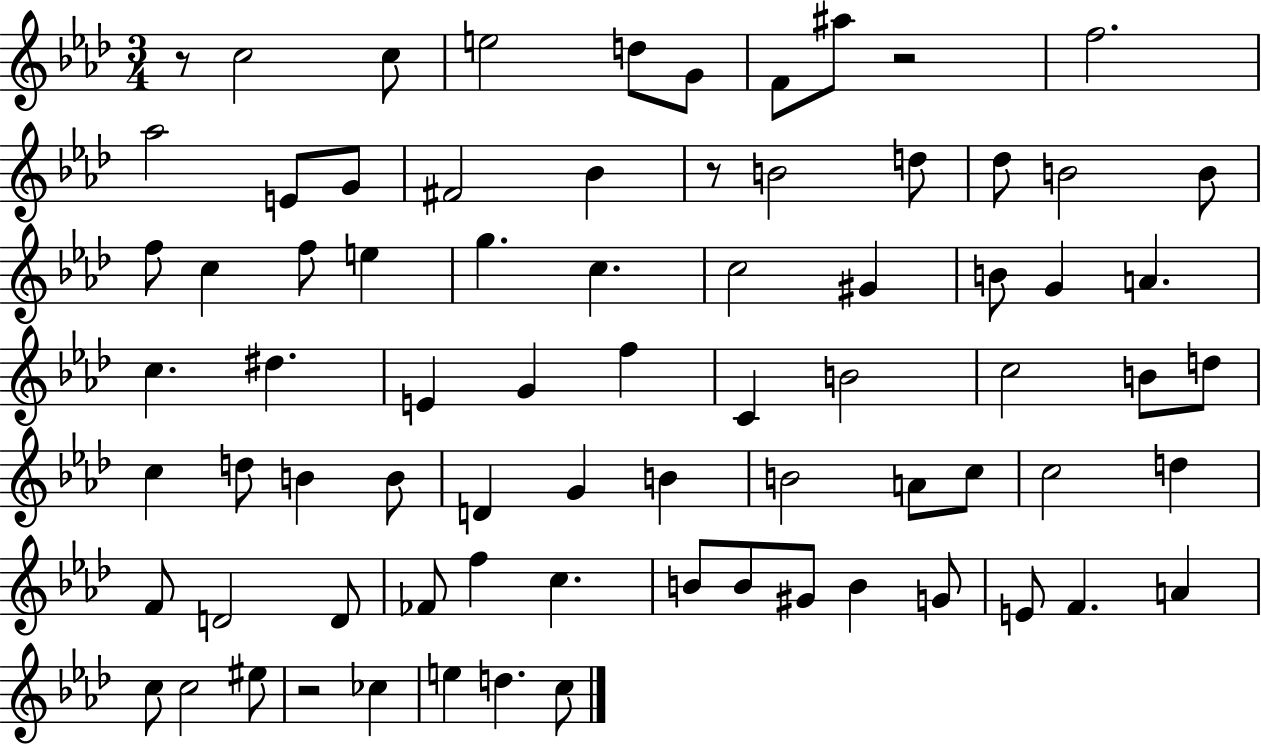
{
  \clef treble
  \numericTimeSignature
  \time 3/4
  \key aes \major
  r8 c''2 c''8 | e''2 d''8 g'8 | f'8 ais''8 r2 | f''2. | \break aes''2 e'8 g'8 | fis'2 bes'4 | r8 b'2 d''8 | des''8 b'2 b'8 | \break f''8 c''4 f''8 e''4 | g''4. c''4. | c''2 gis'4 | b'8 g'4 a'4. | \break c''4. dis''4. | e'4 g'4 f''4 | c'4 b'2 | c''2 b'8 d''8 | \break c''4 d''8 b'4 b'8 | d'4 g'4 b'4 | b'2 a'8 c''8 | c''2 d''4 | \break f'8 d'2 d'8 | fes'8 f''4 c''4. | b'8 b'8 gis'8 b'4 g'8 | e'8 f'4. a'4 | \break c''8 c''2 eis''8 | r2 ces''4 | e''4 d''4. c''8 | \bar "|."
}